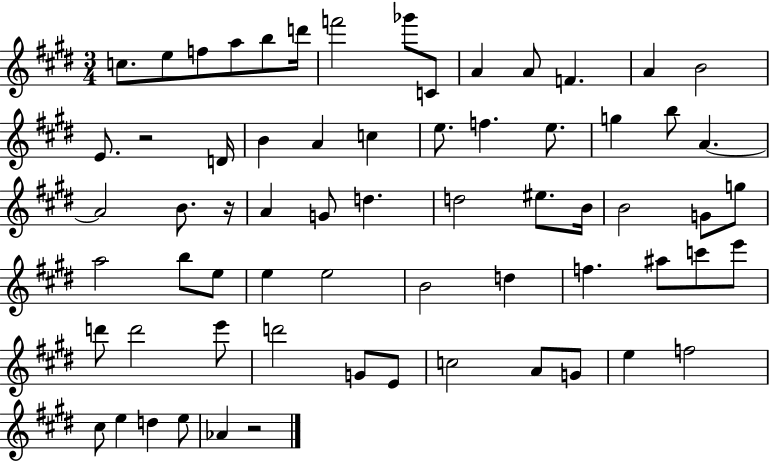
X:1
T:
M:3/4
L:1/8
K:E
=c3/2 e =f a b =d'/2 | =f'4 _g' =C | A2 A =F3 | A2 B4 |
E3/2 z4 =D/2 | B2 A2 =c2 | e3/2 =f3 e3/2 | =g2 b A3- |
A4 B3/2 z/2 | A2 =G =d3 | =d4 ^e3/2 B/2 | B4 =G =g |
a4 b e | e2 e4 | B4 =d2 | =f3 ^a =c' e' |
=d' =d'4 e' | =d'4 =G E | =c4 A =G | e2 =f4 |
c e2 =d2 e | _A2 z4 |]